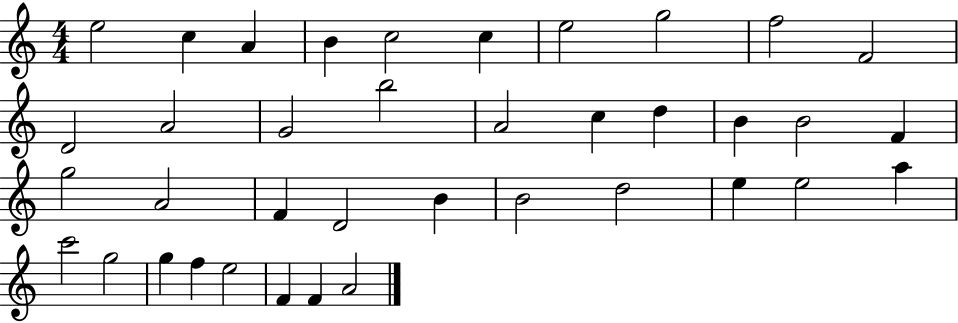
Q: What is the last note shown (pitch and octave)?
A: A4